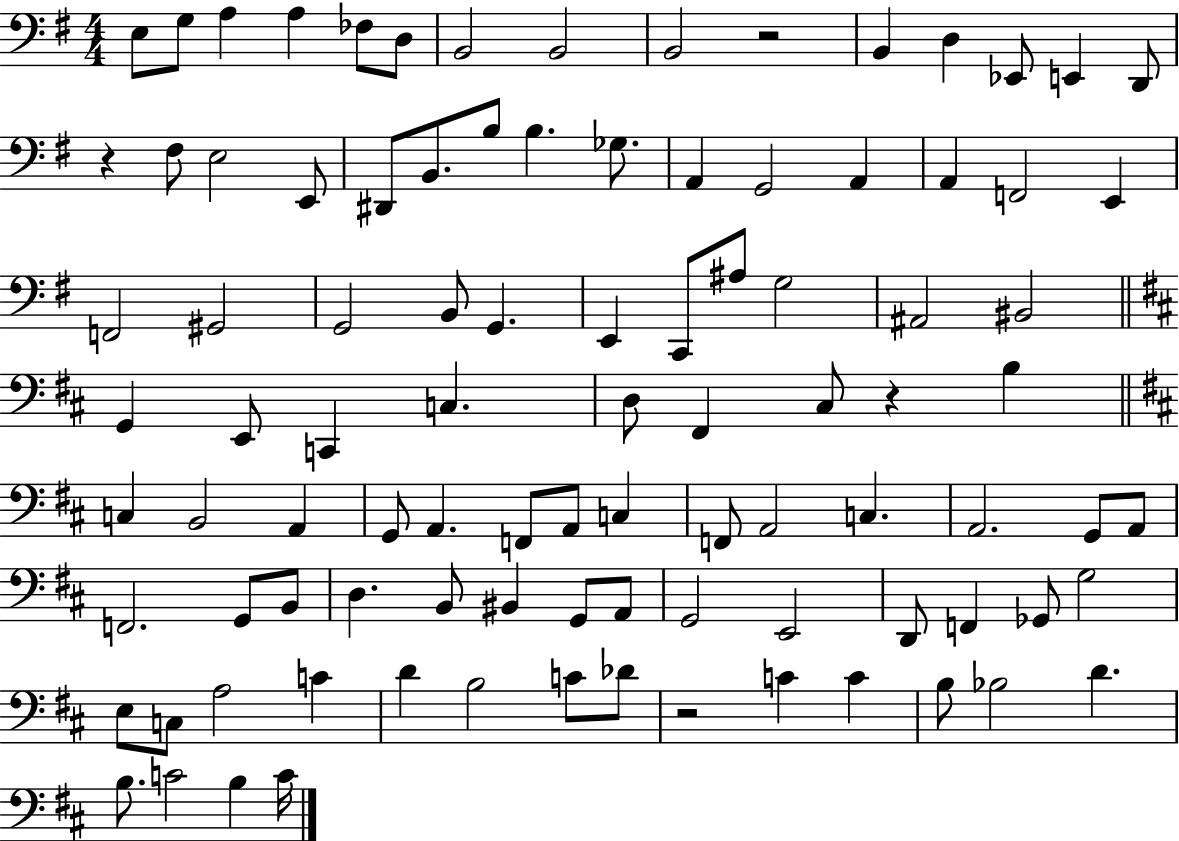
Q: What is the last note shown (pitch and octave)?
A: C4